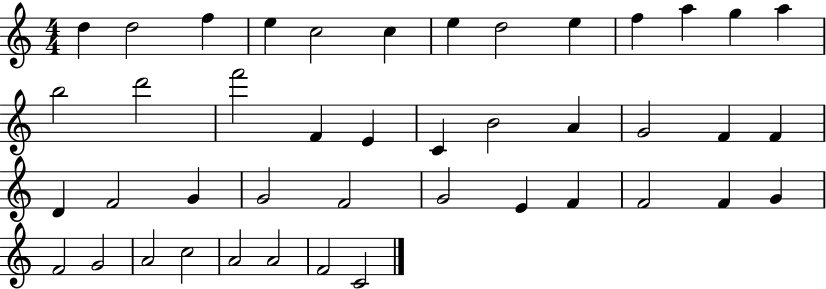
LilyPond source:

{
  \clef treble
  \numericTimeSignature
  \time 4/4
  \key c \major
  d''4 d''2 f''4 | e''4 c''2 c''4 | e''4 d''2 e''4 | f''4 a''4 g''4 a''4 | \break b''2 d'''2 | f'''2 f'4 e'4 | c'4 b'2 a'4 | g'2 f'4 f'4 | \break d'4 f'2 g'4 | g'2 f'2 | g'2 e'4 f'4 | f'2 f'4 g'4 | \break f'2 g'2 | a'2 c''2 | a'2 a'2 | f'2 c'2 | \break \bar "|."
}